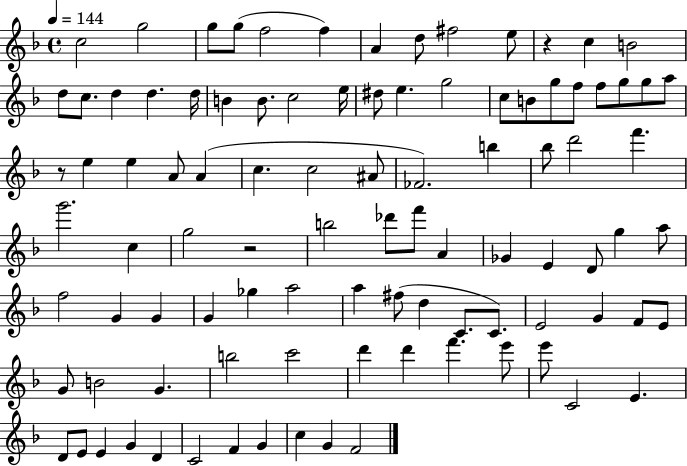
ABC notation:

X:1
T:
M:C
L:1/8
Q:1/4=144
K:F
c4 g4 | g (g f4 f2) | A2 d ^f4 e | z2 c2 =B4 |
d c3/2 d2 d3 d/2 | =B2 =B3/2 c4 e/2 | ^d e3 g4 | c =B g f f g g a |
z e2 e2 A (A2 | c3 c4 ^A | _F6) =b2 | b d'4 f'3 |
g'6 c2 | g4 z4 | =b4 _d' f' A2 | _G2 E2 D =g2 a |
f4 G2 G2 | G2 _g2 a4 | a2 (^f d2 C3/2 C3/2) | E4 G2 F E |
G =B4 G3 | =b4 c'4 | d'2 d'2 f'3 e' | e' C4 E3 |
D E E2 G2 D2 | C4 F2 G2 | c2 G2 F4 |]